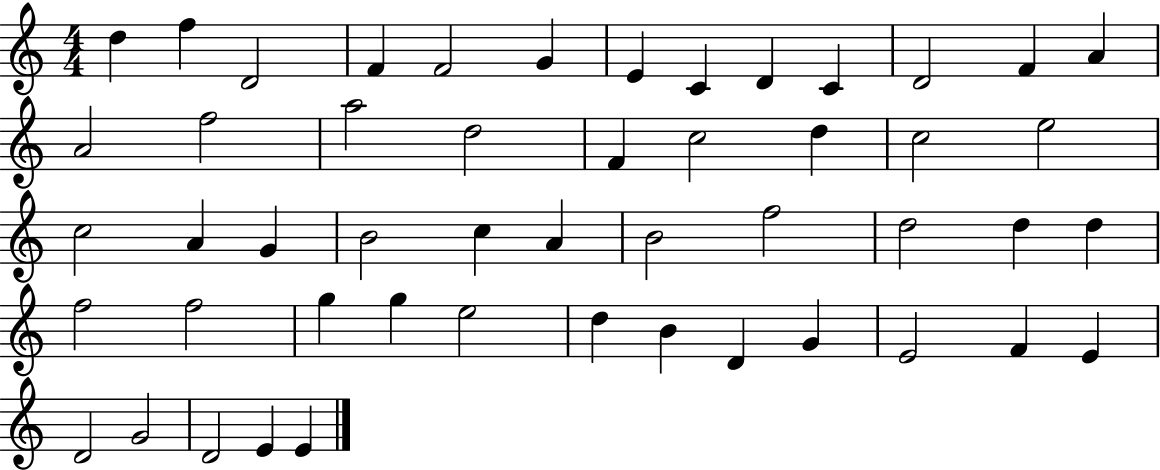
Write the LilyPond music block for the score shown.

{
  \clef treble
  \numericTimeSignature
  \time 4/4
  \key c \major
  d''4 f''4 d'2 | f'4 f'2 g'4 | e'4 c'4 d'4 c'4 | d'2 f'4 a'4 | \break a'2 f''2 | a''2 d''2 | f'4 c''2 d''4 | c''2 e''2 | \break c''2 a'4 g'4 | b'2 c''4 a'4 | b'2 f''2 | d''2 d''4 d''4 | \break f''2 f''2 | g''4 g''4 e''2 | d''4 b'4 d'4 g'4 | e'2 f'4 e'4 | \break d'2 g'2 | d'2 e'4 e'4 | \bar "|."
}